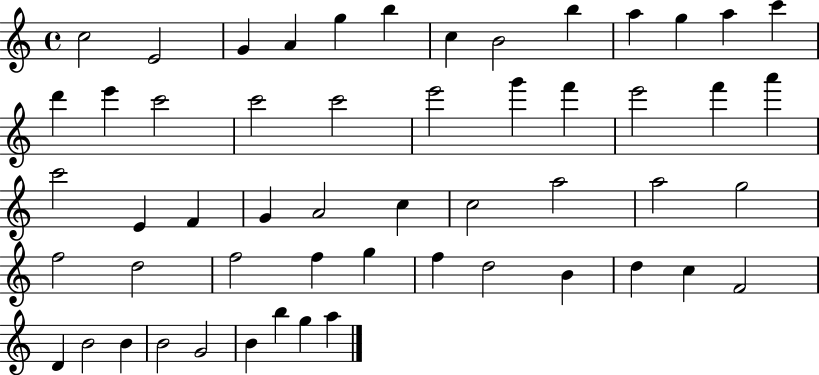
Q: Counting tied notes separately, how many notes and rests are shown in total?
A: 54